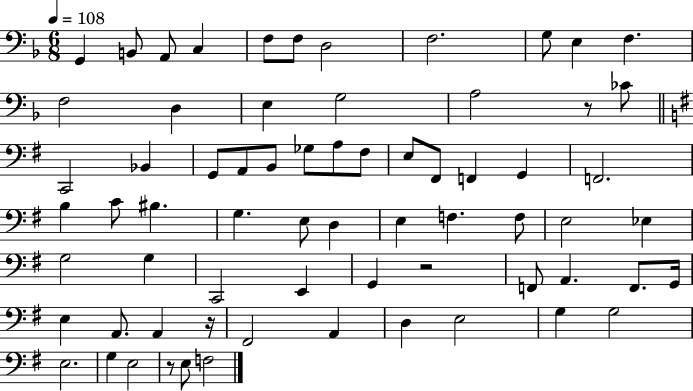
{
  \clef bass
  \numericTimeSignature
  \time 6/8
  \key f \major
  \tempo 4 = 108
  g,4 b,8 a,8 c4 | f8 f8 d2 | f2. | g8 e4 f4. | \break f2 d4 | e4 g2 | a2 r8 ces'8 | \bar "||" \break \key e \minor c,2 bes,4 | g,8 a,8 b,8 ges8 a8 fis8 | e8 fis,8 f,4 g,4 | f,2. | \break b4 c'8 bis4. | g4. e8 d4 | e4 f4. f8 | e2 ees4 | \break g2 g4 | c,2 e,4 | g,4 r2 | f,8 a,4. f,8. g,16 | \break e4 a,8. a,4 r16 | fis,2 a,4 | d4 e2 | g4 g2 | \break e2. | g4 e2 | r8 e8 f2 | \bar "|."
}